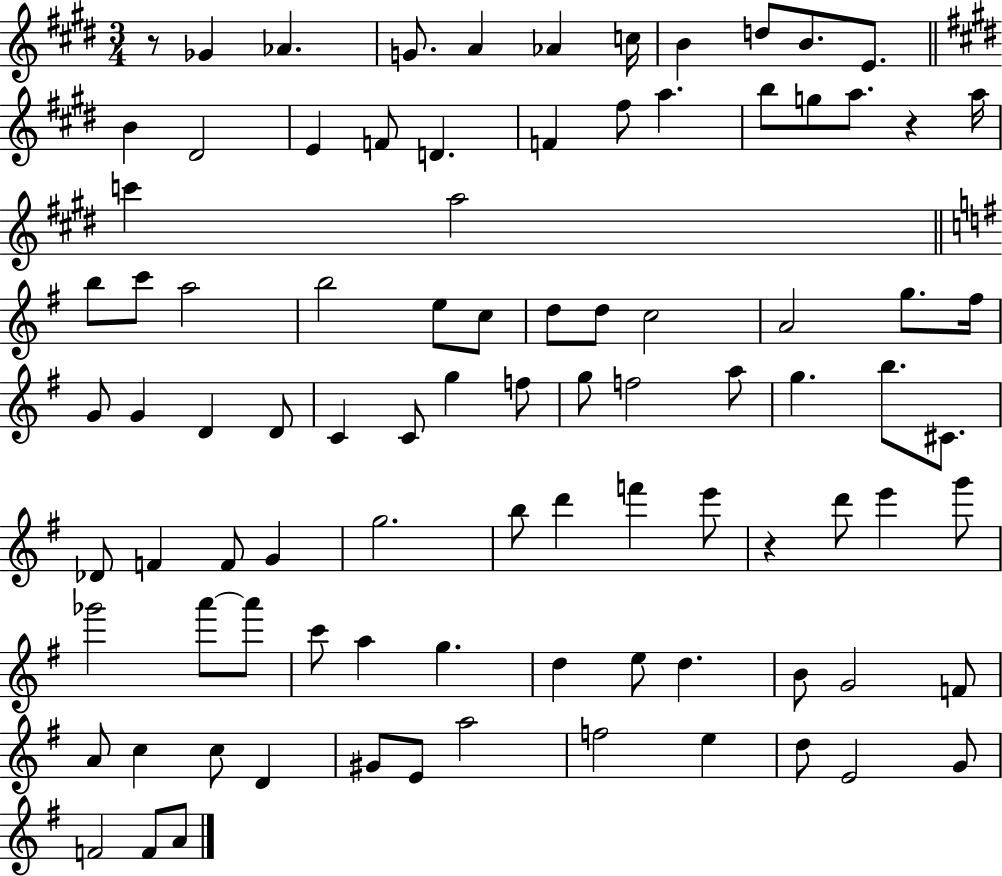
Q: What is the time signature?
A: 3/4